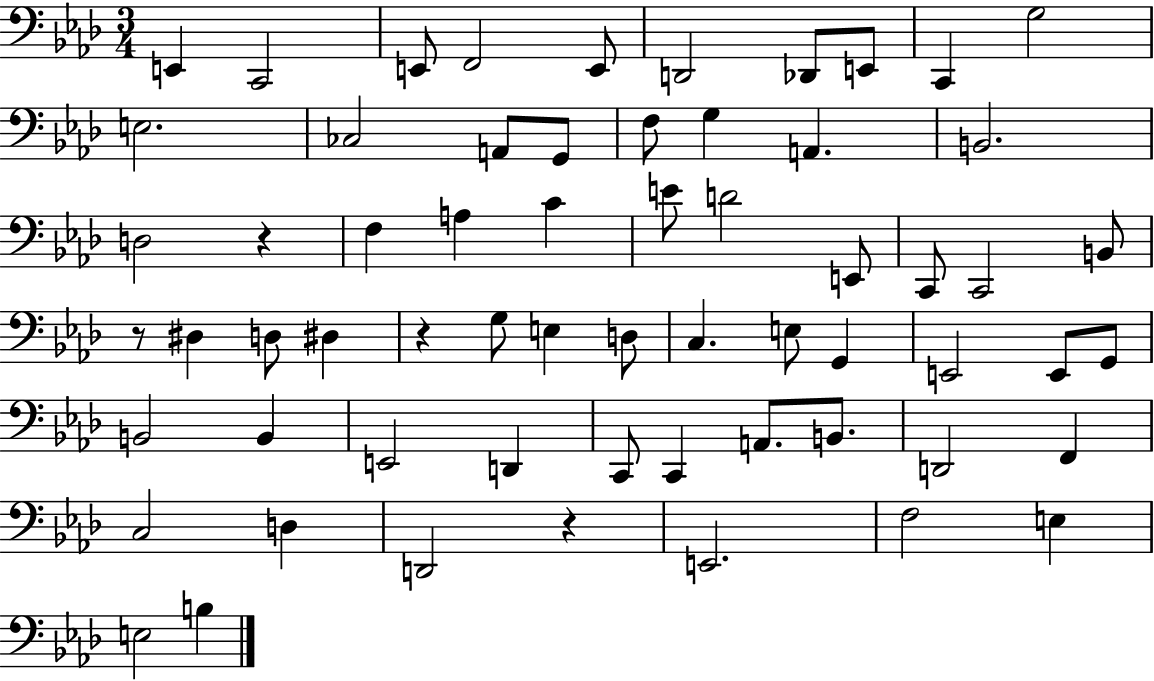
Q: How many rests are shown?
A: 4